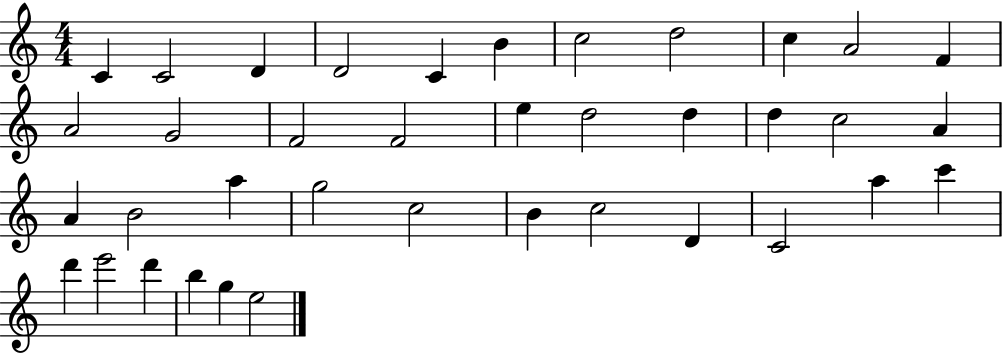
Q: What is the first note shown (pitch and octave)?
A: C4